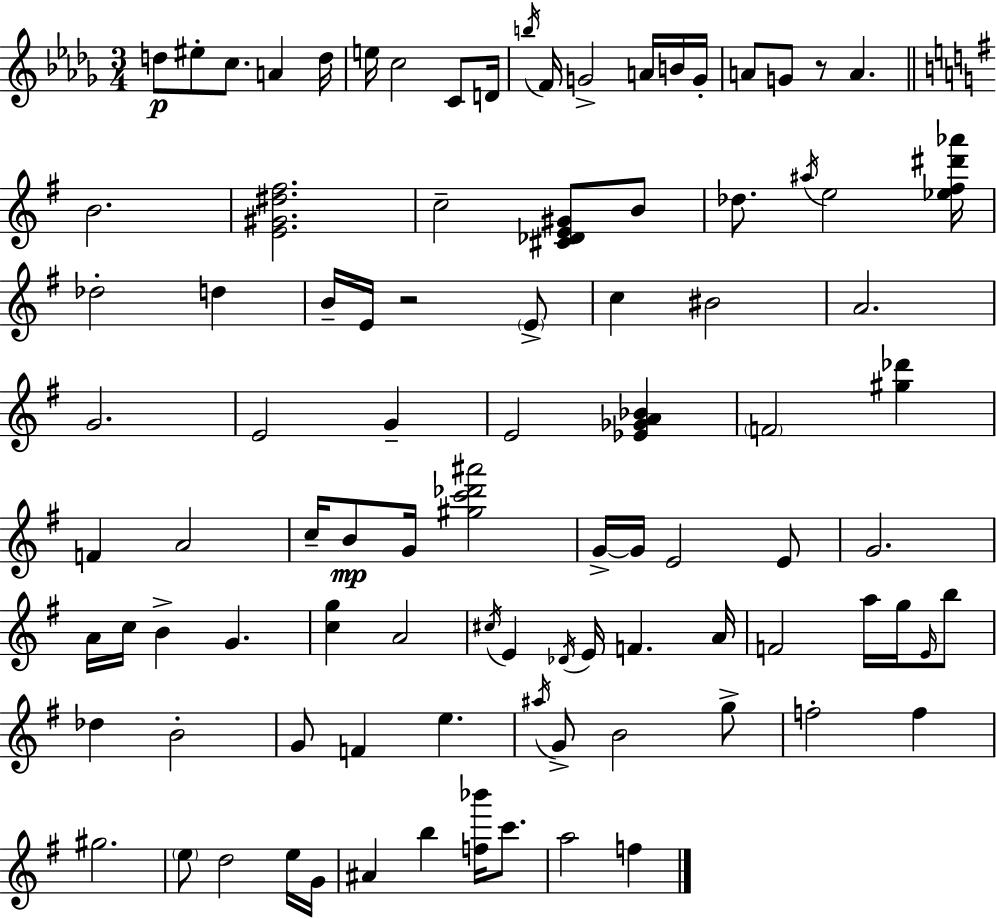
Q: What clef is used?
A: treble